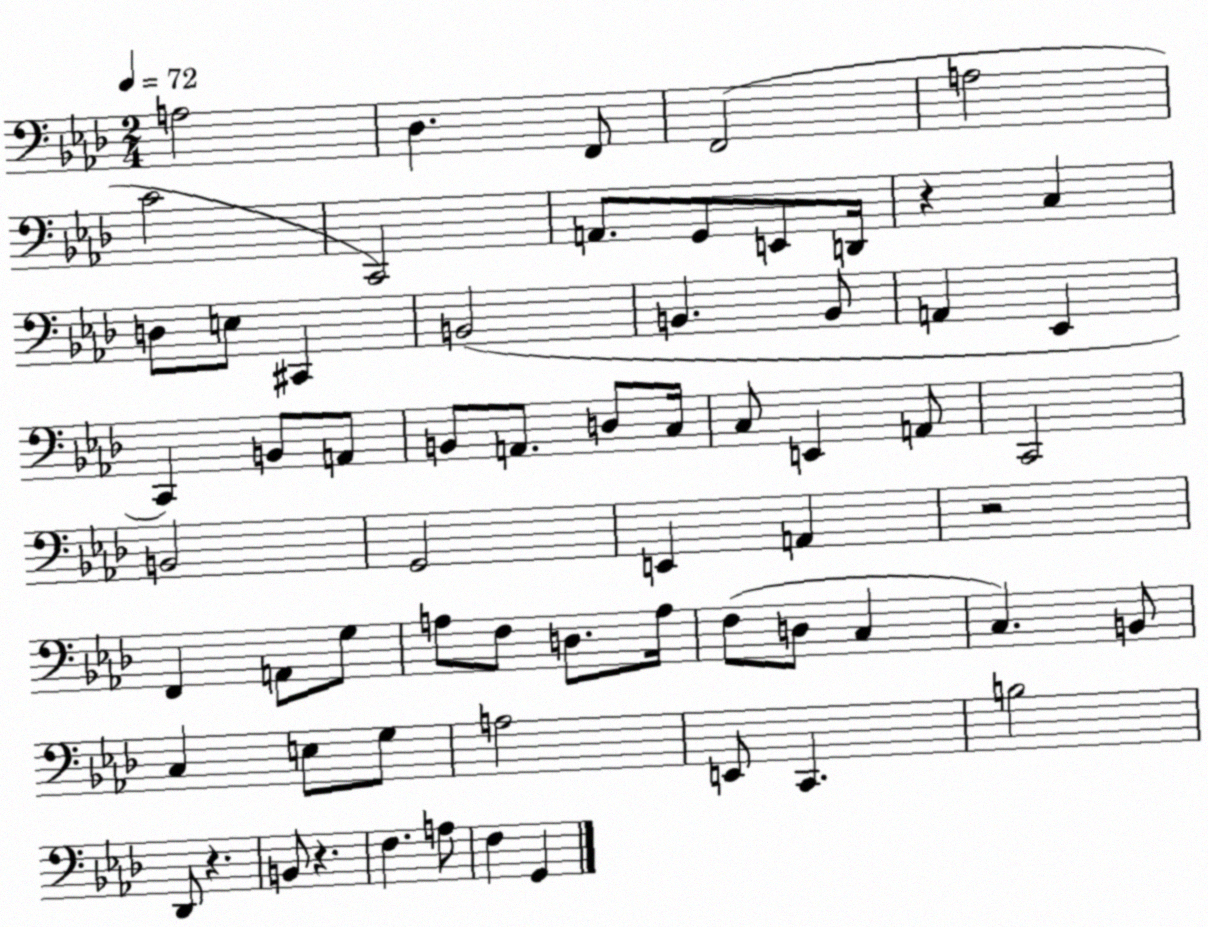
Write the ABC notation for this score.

X:1
T:
M:2/4
L:1/8
Q:1/4=72
K:Ab clef=bass
=A,4 | D,3 F,, | (F,,4 | =A,4 |
C4 | C,,4) | =A,,3/2 G,, =E,, =D,,/2 | z2 C,2 |
=D, =E, ^C,,2 | (=B,,4 | =B,,3 =B,, | =A,,2 E,,2 |
C,,2) =B,, =A,, | =B,, =A,,3/2 =D, C,/2 | C, =E,,2 =A,, | C,,4 |
=B,,4 | G,,4 | =E,,2 =A,,2 | z4 |
F,,2 =A,, G, | =A, F, =D,3/2 =A,/2 | (F, =D, C,2 | C,3) =B,, |
C,2 =E, G, | =A,4 | =E,, C,,3 | =B,4 |
D,, z3 | =B,, z3 | F,3 =A, | F,2 G,,2 |]